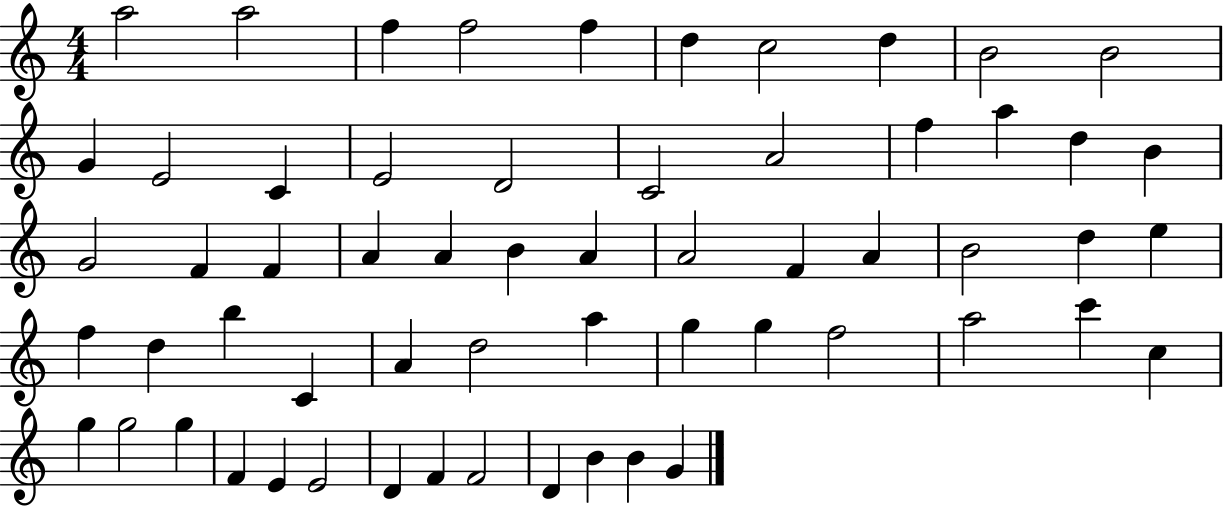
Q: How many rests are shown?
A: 0